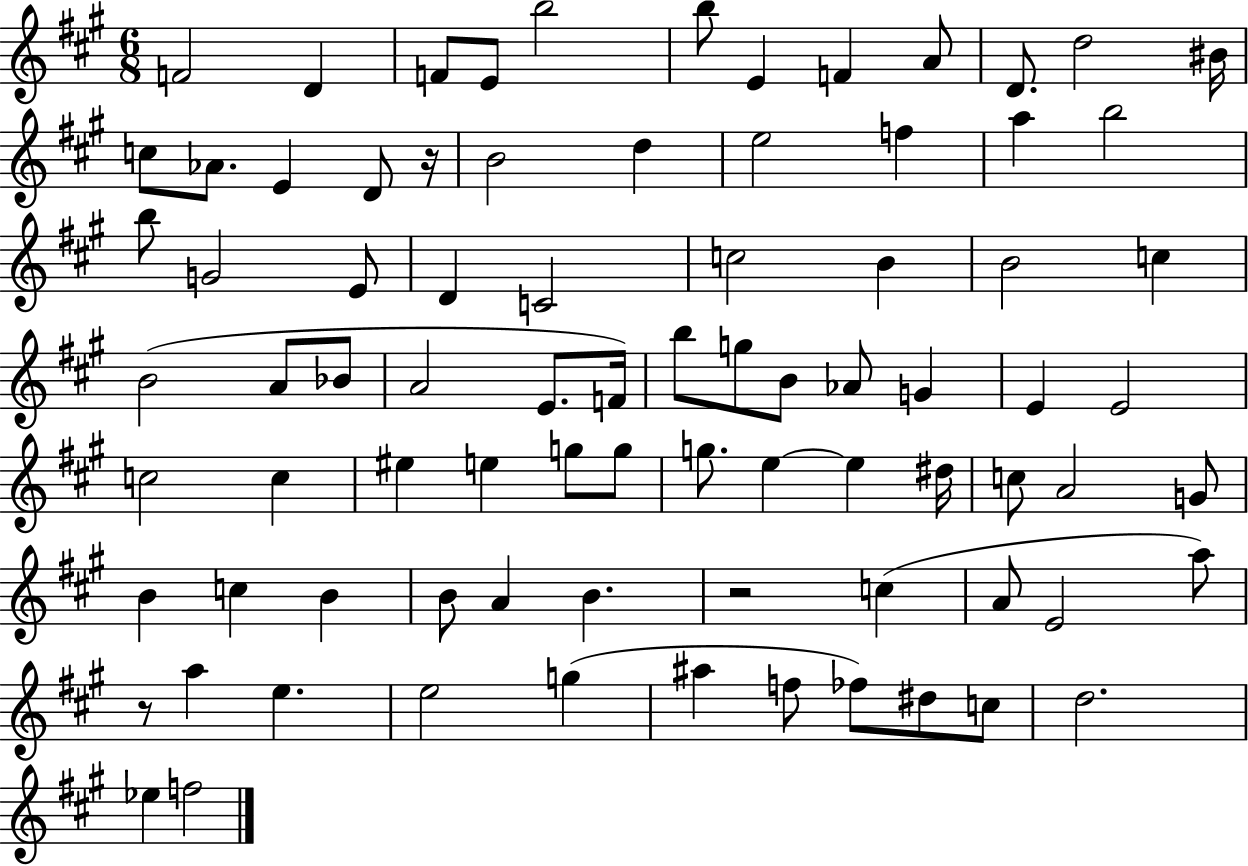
{
  \clef treble
  \numericTimeSignature
  \time 6/8
  \key a \major
  f'2 d'4 | f'8 e'8 b''2 | b''8 e'4 f'4 a'8 | d'8. d''2 bis'16 | \break c''8 aes'8. e'4 d'8 r16 | b'2 d''4 | e''2 f''4 | a''4 b''2 | \break b''8 g'2 e'8 | d'4 c'2 | c''2 b'4 | b'2 c''4 | \break b'2( a'8 bes'8 | a'2 e'8. f'16) | b''8 g''8 b'8 aes'8 g'4 | e'4 e'2 | \break c''2 c''4 | eis''4 e''4 g''8 g''8 | g''8. e''4~ e''4 dis''16 | c''8 a'2 g'8 | \break b'4 c''4 b'4 | b'8 a'4 b'4. | r2 c''4( | a'8 e'2 a''8) | \break r8 a''4 e''4. | e''2 g''4( | ais''4 f''8 fes''8) dis''8 c''8 | d''2. | \break ees''4 f''2 | \bar "|."
}